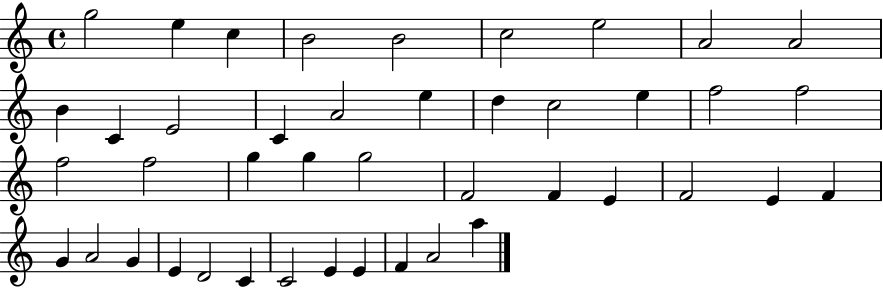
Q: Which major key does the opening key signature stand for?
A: C major